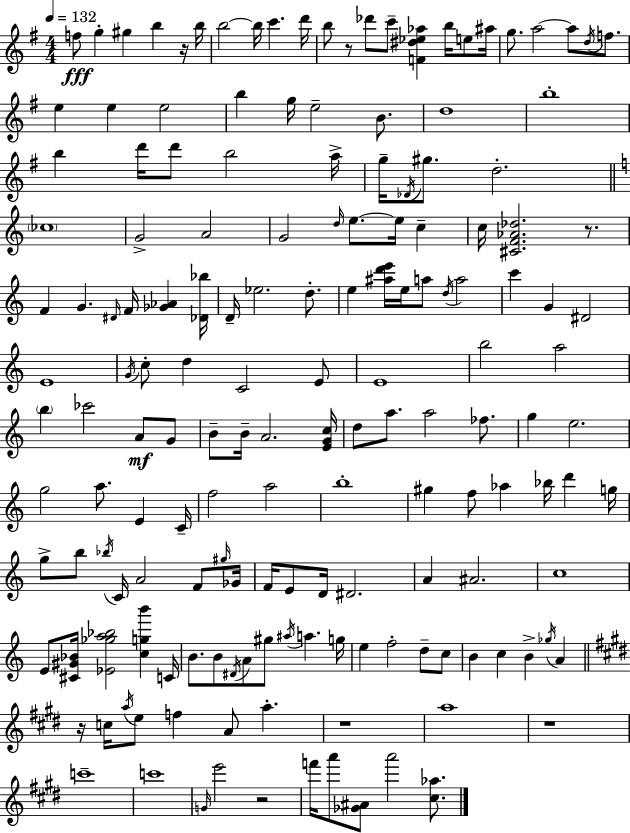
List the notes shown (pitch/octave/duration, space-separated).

F5/e G5/q G#5/q B5/q R/s B5/s B5/h B5/s C6/q. D6/s B5/e R/e Db6/e C6/e [F4,D#5,Eb5,Ab5]/q B5/s E5/e A#5/s G5/e. A5/h A5/e {D5/s} F5/e. E5/q E5/q E5/h B5/q G5/s E5/h B4/e. D5/w B5/w B5/q D6/s D6/e B5/h A5/s G5/s {Db4/s} G#5/e. D5/h. Cb5/w G4/h A4/h G4/h {D5/s} E5/e. E5/s C5/q C5/s [C#4,F4,Ab4,Db5]/h. R/e. F4/q G4/q. {D#4/s} F4/s [Gb4,Ab4]/q [Db4,Bb5]/s D4/s Eb5/h. D5/e. E5/q [A#5,D6,E6]/s E5/s A5/e {D5/s} A5/h C6/q G4/q D#4/h E4/w {G4/s} C5/e D5/q C4/h E4/e E4/w B5/h A5/h B5/q Cb6/h A4/e G4/e B4/e B4/s A4/h. [E4,G4,C5]/s D5/e A5/e. A5/h Fb5/e. G5/q E5/h. G5/h A5/e. E4/q C4/s F5/h A5/h B5/w G#5/q F5/e Ab5/q Bb5/s D6/q G5/s G5/e B5/e {Bb5/s} C4/s A4/h F4/e {G#5/s} Gb4/s F4/s E4/e D4/s D#4/h. A4/q A#4/h. C5/w E4/e [C#4,G#4,Bb4]/s [Eb4,Gb5,A5,Bb5]/h [C5,G5,B6]/q C4/s B4/e. B4/e {D#4/s} A4/e G#5/e {A#5/s} A5/q. G5/s E5/q F5/h D5/e C5/e B4/q C5/q B4/q {Gb5/s} A4/q R/s C5/s {A5/s} E5/e F5/q A4/e A5/q. R/w A5/w R/w C6/w C6/w {G4/s} E6/h R/h F6/s A6/e [Gb4,A#4]/e A6/h [C#5,Ab5]/e.